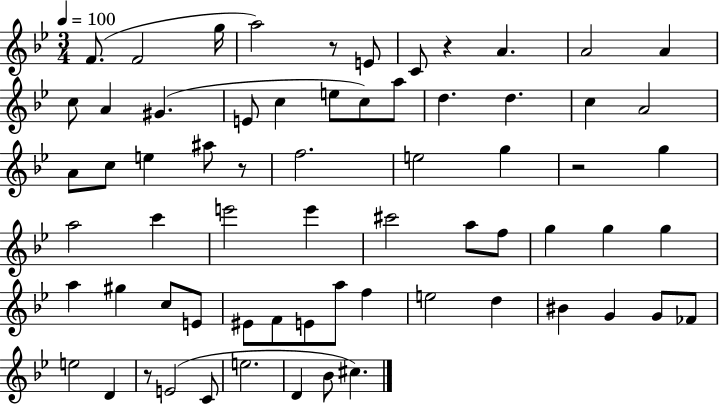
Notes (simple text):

F4/e. F4/h G5/s A5/h R/e E4/e C4/e R/q A4/q. A4/h A4/q C5/e A4/q G#4/q. E4/e C5/q E5/e C5/e A5/e D5/q. D5/q. C5/q A4/h A4/e C5/e E5/q A#5/e R/e F5/h. E5/h G5/q R/h G5/q A5/h C6/q E6/h E6/q C#6/h A5/e F5/e G5/q G5/q G5/q A5/q G#5/q C5/e E4/e E#4/e F4/e E4/e A5/e F5/q E5/h D5/q B#4/q G4/q G4/e Fb4/e E5/h D4/q R/e E4/h C4/e E5/h. D4/q Bb4/e C#5/q.